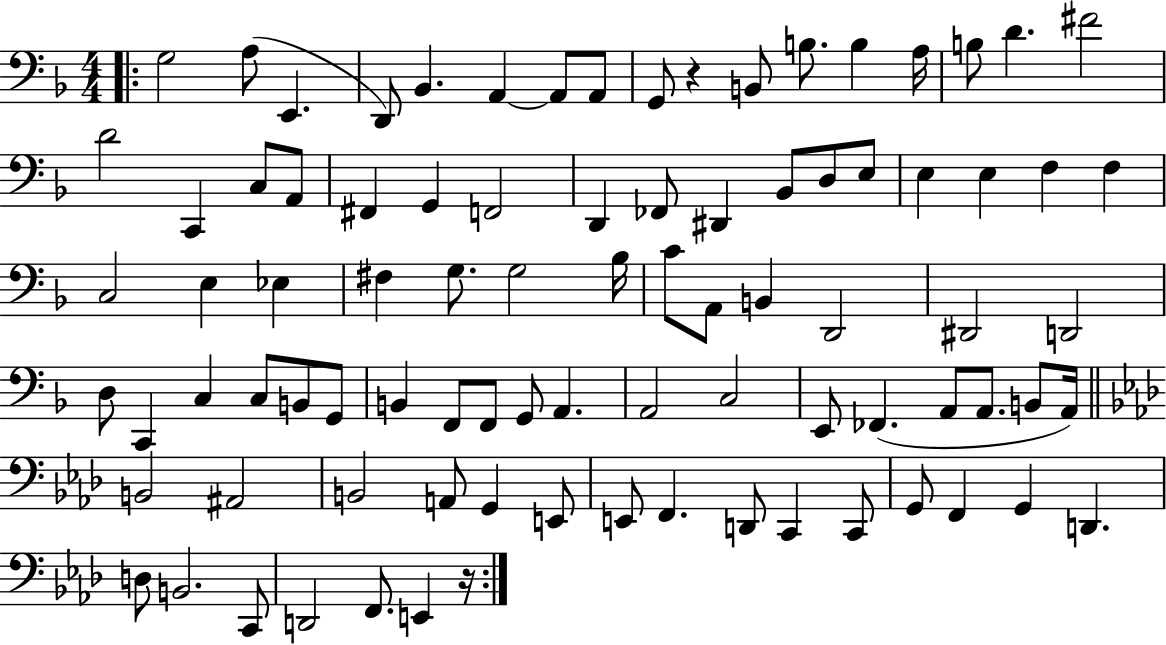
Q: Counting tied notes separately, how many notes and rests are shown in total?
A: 88